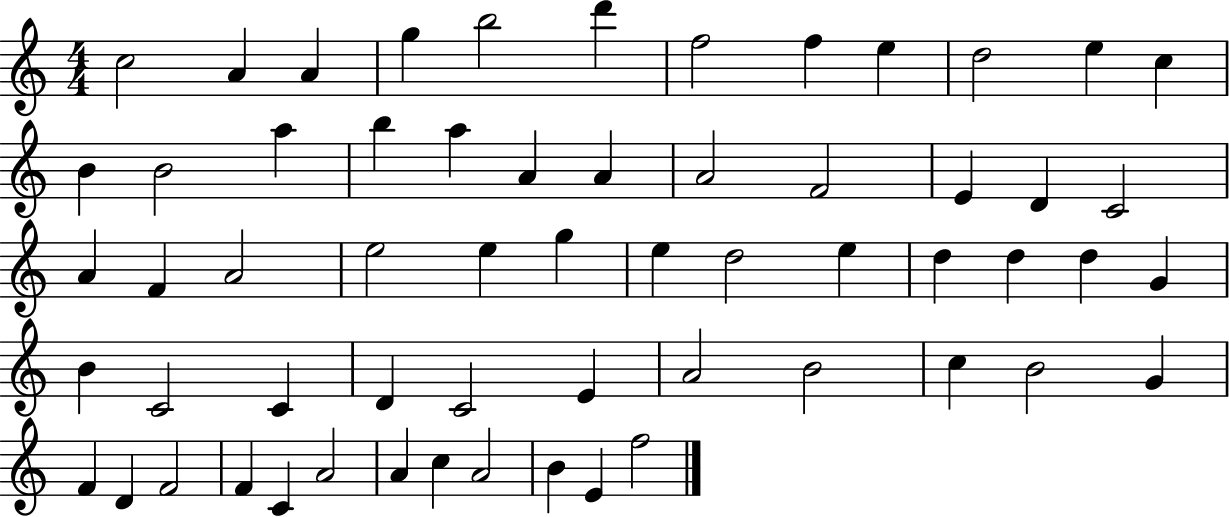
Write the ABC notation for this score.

X:1
T:
M:4/4
L:1/8
K:C
c4 A2 A2 | g2 b4 d'2 | f4 f2 e2 | d4 e2 c2 |
B2 B4 a2 | b2 a2 A2 A2 | A4 F4 | E2 D2 C4 |
A2 F2 A4 | e4 e2 g2 | e2 d4 e2 | d2 d2 d2 G2 |
B2 C4 C2 | D2 C4 E2 | A4 B4 | c2 B4 G2 |
F2 D2 F4 | F2 C2 A4 | A2 c2 A4 | B2 E2 f4 |]